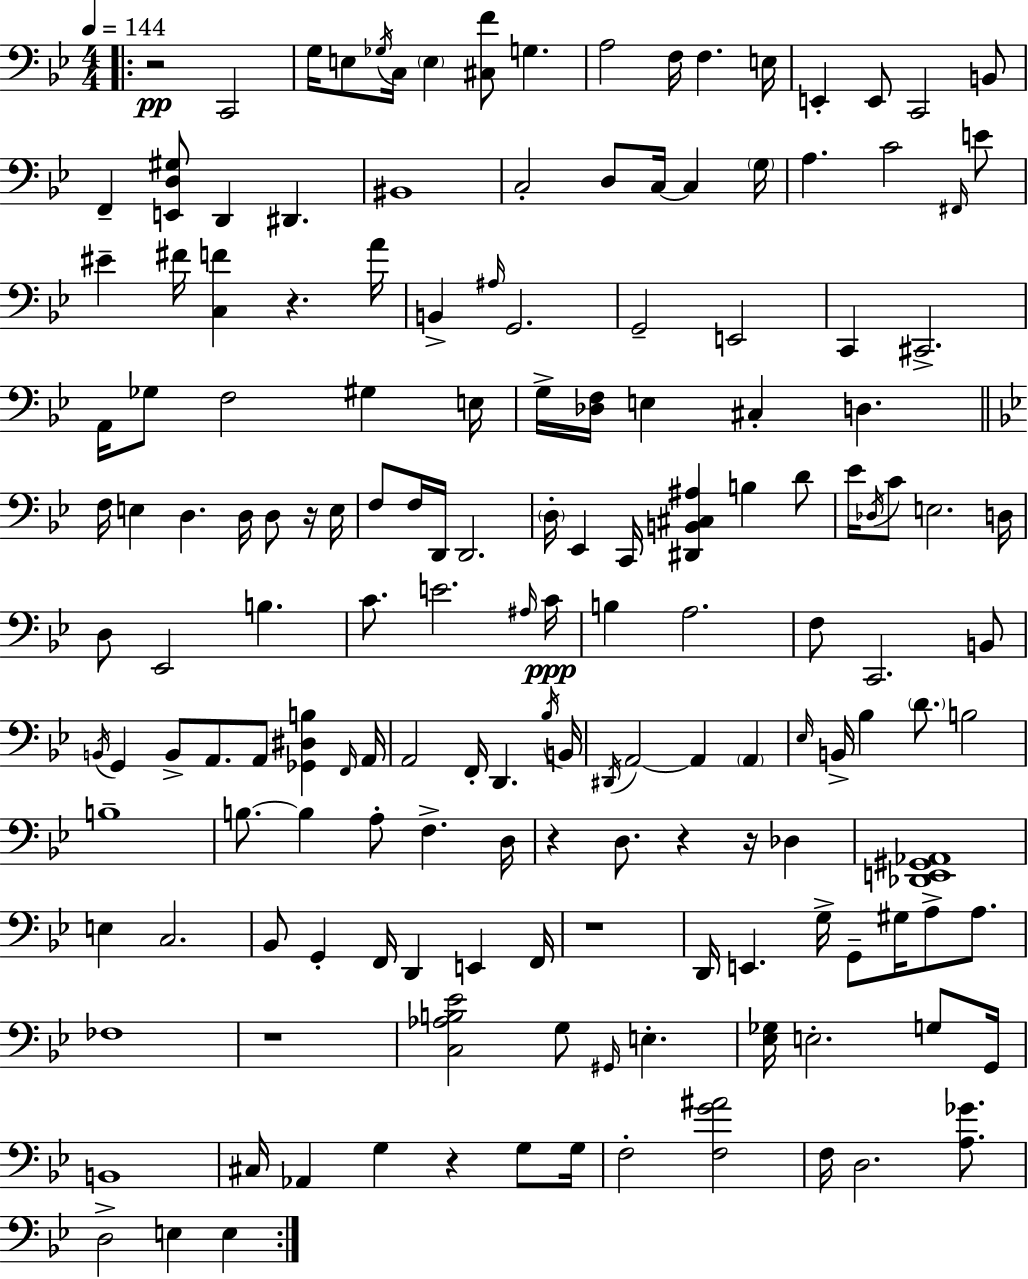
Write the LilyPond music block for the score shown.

{
  \clef bass
  \numericTimeSignature
  \time 4/4
  \key bes \major
  \tempo 4 = 144
  \repeat volta 2 { \bar ".|:" r2\pp c,2 | g16 e8 \acciaccatura { ges16 } c16 \parenthesize e4 <cis f'>8 g4. | a2 f16 f4. e16 | e,4-. e,8 c,2 b,8 | \break f,4-- <e, d gis>8 d,4 dis,4. | bis,1 | c2-. d8 c16~ c4 \parenthesize g16 | a4. c'2 \grace { fis,16 } e'8 | \break eis'4-- fis'16 <c f'>4 r4. a'16 | b,4-> \grace { ais16 } g,2. | g,2-- e,2 | c,4 cis,2.-> | \break a,16 ges8 f2 gis4 e16 | g16-> <des f>16 e4 cis4-. d4. | \bar "||" \break \key g \minor f16 e4 d4. d16 d8 r16 e16 | f8 f16 d,16 d,2. | \parenthesize d16-. ees,4 c,16 <dis, b, cis ais>4 b4 d'8 | ees'16 \acciaccatura { des16 } c'8 e2. d16 | \break d8 ees,2 b4. | c'8. e'2. \grace { ais16 } c'16\ppp | b4 a2. | f8 c,2. b,8 | \break \acciaccatura { b,16 } g,4 b,8-> a,8. a,8 <ges, dis b>4 \grace { f,16 } a,16 | a,2 f,16-. d,4. \acciaccatura { bes16 } b,16 | \acciaccatura { dis,16 } a,2~ a,4 \parenthesize a,4 | \grace { ees16 } b,16-> bes4 \parenthesize d'8. b2 | \break b1-- | b8.~ b4 a8-. f4.-> d16 | r4 d8. r4 r16 des4 | <des, e, gis, aes,>1 | \break e4 c2. | bes,8 g,4-. f,16 d,4 e,4 f,16 | r1 | d,16 e,4. g16-> g,8-- gis16 a8-> a8. | \break fes1 | r1 | <c aes b ees'>2 g8 \grace { gis,16 } e4.-. | <ees ges>16 e2.-. g8 g,16 | \break b,1 | cis16 aes,4 g4 r4 g8 g16 | f2-. <f g' ais'>2 | f16 d2. <a ges'>8. | \break d2-> e4 e4 | }
}